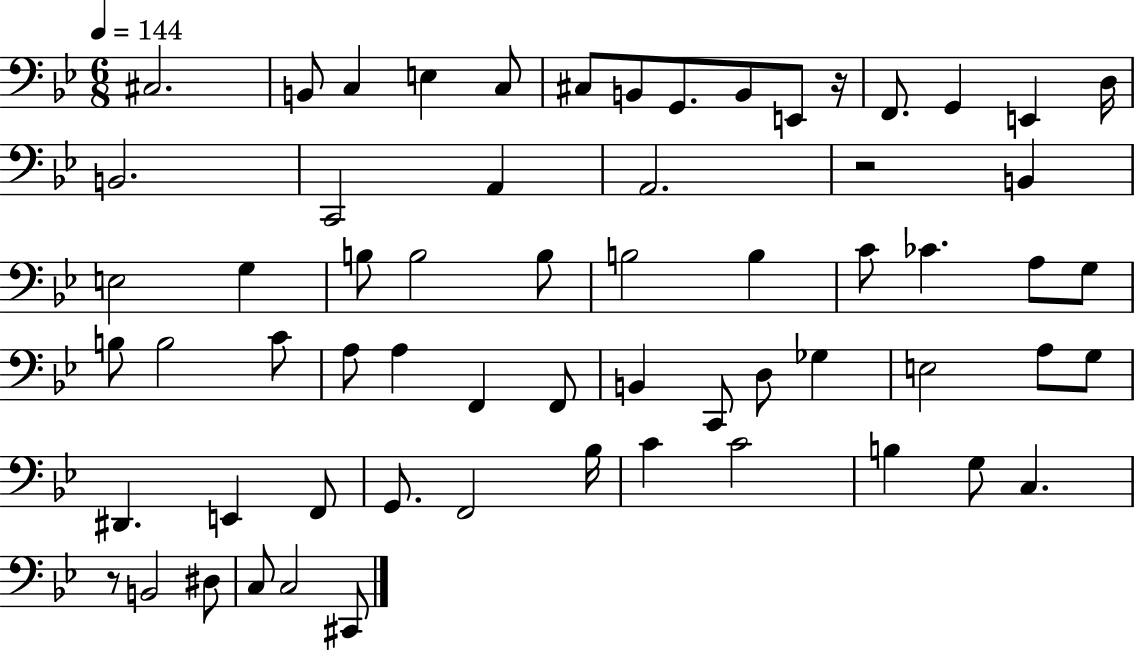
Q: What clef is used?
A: bass